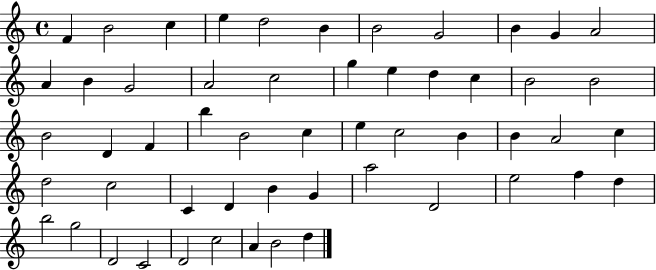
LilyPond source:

{
  \clef treble
  \time 4/4
  \defaultTimeSignature
  \key c \major
  f'4 b'2 c''4 | e''4 d''2 b'4 | b'2 g'2 | b'4 g'4 a'2 | \break a'4 b'4 g'2 | a'2 c''2 | g''4 e''4 d''4 c''4 | b'2 b'2 | \break b'2 d'4 f'4 | b''4 b'2 c''4 | e''4 c''2 b'4 | b'4 a'2 c''4 | \break d''2 c''2 | c'4 d'4 b'4 g'4 | a''2 d'2 | e''2 f''4 d''4 | \break b''2 g''2 | d'2 c'2 | d'2 c''2 | a'4 b'2 d''4 | \break \bar "|."
}